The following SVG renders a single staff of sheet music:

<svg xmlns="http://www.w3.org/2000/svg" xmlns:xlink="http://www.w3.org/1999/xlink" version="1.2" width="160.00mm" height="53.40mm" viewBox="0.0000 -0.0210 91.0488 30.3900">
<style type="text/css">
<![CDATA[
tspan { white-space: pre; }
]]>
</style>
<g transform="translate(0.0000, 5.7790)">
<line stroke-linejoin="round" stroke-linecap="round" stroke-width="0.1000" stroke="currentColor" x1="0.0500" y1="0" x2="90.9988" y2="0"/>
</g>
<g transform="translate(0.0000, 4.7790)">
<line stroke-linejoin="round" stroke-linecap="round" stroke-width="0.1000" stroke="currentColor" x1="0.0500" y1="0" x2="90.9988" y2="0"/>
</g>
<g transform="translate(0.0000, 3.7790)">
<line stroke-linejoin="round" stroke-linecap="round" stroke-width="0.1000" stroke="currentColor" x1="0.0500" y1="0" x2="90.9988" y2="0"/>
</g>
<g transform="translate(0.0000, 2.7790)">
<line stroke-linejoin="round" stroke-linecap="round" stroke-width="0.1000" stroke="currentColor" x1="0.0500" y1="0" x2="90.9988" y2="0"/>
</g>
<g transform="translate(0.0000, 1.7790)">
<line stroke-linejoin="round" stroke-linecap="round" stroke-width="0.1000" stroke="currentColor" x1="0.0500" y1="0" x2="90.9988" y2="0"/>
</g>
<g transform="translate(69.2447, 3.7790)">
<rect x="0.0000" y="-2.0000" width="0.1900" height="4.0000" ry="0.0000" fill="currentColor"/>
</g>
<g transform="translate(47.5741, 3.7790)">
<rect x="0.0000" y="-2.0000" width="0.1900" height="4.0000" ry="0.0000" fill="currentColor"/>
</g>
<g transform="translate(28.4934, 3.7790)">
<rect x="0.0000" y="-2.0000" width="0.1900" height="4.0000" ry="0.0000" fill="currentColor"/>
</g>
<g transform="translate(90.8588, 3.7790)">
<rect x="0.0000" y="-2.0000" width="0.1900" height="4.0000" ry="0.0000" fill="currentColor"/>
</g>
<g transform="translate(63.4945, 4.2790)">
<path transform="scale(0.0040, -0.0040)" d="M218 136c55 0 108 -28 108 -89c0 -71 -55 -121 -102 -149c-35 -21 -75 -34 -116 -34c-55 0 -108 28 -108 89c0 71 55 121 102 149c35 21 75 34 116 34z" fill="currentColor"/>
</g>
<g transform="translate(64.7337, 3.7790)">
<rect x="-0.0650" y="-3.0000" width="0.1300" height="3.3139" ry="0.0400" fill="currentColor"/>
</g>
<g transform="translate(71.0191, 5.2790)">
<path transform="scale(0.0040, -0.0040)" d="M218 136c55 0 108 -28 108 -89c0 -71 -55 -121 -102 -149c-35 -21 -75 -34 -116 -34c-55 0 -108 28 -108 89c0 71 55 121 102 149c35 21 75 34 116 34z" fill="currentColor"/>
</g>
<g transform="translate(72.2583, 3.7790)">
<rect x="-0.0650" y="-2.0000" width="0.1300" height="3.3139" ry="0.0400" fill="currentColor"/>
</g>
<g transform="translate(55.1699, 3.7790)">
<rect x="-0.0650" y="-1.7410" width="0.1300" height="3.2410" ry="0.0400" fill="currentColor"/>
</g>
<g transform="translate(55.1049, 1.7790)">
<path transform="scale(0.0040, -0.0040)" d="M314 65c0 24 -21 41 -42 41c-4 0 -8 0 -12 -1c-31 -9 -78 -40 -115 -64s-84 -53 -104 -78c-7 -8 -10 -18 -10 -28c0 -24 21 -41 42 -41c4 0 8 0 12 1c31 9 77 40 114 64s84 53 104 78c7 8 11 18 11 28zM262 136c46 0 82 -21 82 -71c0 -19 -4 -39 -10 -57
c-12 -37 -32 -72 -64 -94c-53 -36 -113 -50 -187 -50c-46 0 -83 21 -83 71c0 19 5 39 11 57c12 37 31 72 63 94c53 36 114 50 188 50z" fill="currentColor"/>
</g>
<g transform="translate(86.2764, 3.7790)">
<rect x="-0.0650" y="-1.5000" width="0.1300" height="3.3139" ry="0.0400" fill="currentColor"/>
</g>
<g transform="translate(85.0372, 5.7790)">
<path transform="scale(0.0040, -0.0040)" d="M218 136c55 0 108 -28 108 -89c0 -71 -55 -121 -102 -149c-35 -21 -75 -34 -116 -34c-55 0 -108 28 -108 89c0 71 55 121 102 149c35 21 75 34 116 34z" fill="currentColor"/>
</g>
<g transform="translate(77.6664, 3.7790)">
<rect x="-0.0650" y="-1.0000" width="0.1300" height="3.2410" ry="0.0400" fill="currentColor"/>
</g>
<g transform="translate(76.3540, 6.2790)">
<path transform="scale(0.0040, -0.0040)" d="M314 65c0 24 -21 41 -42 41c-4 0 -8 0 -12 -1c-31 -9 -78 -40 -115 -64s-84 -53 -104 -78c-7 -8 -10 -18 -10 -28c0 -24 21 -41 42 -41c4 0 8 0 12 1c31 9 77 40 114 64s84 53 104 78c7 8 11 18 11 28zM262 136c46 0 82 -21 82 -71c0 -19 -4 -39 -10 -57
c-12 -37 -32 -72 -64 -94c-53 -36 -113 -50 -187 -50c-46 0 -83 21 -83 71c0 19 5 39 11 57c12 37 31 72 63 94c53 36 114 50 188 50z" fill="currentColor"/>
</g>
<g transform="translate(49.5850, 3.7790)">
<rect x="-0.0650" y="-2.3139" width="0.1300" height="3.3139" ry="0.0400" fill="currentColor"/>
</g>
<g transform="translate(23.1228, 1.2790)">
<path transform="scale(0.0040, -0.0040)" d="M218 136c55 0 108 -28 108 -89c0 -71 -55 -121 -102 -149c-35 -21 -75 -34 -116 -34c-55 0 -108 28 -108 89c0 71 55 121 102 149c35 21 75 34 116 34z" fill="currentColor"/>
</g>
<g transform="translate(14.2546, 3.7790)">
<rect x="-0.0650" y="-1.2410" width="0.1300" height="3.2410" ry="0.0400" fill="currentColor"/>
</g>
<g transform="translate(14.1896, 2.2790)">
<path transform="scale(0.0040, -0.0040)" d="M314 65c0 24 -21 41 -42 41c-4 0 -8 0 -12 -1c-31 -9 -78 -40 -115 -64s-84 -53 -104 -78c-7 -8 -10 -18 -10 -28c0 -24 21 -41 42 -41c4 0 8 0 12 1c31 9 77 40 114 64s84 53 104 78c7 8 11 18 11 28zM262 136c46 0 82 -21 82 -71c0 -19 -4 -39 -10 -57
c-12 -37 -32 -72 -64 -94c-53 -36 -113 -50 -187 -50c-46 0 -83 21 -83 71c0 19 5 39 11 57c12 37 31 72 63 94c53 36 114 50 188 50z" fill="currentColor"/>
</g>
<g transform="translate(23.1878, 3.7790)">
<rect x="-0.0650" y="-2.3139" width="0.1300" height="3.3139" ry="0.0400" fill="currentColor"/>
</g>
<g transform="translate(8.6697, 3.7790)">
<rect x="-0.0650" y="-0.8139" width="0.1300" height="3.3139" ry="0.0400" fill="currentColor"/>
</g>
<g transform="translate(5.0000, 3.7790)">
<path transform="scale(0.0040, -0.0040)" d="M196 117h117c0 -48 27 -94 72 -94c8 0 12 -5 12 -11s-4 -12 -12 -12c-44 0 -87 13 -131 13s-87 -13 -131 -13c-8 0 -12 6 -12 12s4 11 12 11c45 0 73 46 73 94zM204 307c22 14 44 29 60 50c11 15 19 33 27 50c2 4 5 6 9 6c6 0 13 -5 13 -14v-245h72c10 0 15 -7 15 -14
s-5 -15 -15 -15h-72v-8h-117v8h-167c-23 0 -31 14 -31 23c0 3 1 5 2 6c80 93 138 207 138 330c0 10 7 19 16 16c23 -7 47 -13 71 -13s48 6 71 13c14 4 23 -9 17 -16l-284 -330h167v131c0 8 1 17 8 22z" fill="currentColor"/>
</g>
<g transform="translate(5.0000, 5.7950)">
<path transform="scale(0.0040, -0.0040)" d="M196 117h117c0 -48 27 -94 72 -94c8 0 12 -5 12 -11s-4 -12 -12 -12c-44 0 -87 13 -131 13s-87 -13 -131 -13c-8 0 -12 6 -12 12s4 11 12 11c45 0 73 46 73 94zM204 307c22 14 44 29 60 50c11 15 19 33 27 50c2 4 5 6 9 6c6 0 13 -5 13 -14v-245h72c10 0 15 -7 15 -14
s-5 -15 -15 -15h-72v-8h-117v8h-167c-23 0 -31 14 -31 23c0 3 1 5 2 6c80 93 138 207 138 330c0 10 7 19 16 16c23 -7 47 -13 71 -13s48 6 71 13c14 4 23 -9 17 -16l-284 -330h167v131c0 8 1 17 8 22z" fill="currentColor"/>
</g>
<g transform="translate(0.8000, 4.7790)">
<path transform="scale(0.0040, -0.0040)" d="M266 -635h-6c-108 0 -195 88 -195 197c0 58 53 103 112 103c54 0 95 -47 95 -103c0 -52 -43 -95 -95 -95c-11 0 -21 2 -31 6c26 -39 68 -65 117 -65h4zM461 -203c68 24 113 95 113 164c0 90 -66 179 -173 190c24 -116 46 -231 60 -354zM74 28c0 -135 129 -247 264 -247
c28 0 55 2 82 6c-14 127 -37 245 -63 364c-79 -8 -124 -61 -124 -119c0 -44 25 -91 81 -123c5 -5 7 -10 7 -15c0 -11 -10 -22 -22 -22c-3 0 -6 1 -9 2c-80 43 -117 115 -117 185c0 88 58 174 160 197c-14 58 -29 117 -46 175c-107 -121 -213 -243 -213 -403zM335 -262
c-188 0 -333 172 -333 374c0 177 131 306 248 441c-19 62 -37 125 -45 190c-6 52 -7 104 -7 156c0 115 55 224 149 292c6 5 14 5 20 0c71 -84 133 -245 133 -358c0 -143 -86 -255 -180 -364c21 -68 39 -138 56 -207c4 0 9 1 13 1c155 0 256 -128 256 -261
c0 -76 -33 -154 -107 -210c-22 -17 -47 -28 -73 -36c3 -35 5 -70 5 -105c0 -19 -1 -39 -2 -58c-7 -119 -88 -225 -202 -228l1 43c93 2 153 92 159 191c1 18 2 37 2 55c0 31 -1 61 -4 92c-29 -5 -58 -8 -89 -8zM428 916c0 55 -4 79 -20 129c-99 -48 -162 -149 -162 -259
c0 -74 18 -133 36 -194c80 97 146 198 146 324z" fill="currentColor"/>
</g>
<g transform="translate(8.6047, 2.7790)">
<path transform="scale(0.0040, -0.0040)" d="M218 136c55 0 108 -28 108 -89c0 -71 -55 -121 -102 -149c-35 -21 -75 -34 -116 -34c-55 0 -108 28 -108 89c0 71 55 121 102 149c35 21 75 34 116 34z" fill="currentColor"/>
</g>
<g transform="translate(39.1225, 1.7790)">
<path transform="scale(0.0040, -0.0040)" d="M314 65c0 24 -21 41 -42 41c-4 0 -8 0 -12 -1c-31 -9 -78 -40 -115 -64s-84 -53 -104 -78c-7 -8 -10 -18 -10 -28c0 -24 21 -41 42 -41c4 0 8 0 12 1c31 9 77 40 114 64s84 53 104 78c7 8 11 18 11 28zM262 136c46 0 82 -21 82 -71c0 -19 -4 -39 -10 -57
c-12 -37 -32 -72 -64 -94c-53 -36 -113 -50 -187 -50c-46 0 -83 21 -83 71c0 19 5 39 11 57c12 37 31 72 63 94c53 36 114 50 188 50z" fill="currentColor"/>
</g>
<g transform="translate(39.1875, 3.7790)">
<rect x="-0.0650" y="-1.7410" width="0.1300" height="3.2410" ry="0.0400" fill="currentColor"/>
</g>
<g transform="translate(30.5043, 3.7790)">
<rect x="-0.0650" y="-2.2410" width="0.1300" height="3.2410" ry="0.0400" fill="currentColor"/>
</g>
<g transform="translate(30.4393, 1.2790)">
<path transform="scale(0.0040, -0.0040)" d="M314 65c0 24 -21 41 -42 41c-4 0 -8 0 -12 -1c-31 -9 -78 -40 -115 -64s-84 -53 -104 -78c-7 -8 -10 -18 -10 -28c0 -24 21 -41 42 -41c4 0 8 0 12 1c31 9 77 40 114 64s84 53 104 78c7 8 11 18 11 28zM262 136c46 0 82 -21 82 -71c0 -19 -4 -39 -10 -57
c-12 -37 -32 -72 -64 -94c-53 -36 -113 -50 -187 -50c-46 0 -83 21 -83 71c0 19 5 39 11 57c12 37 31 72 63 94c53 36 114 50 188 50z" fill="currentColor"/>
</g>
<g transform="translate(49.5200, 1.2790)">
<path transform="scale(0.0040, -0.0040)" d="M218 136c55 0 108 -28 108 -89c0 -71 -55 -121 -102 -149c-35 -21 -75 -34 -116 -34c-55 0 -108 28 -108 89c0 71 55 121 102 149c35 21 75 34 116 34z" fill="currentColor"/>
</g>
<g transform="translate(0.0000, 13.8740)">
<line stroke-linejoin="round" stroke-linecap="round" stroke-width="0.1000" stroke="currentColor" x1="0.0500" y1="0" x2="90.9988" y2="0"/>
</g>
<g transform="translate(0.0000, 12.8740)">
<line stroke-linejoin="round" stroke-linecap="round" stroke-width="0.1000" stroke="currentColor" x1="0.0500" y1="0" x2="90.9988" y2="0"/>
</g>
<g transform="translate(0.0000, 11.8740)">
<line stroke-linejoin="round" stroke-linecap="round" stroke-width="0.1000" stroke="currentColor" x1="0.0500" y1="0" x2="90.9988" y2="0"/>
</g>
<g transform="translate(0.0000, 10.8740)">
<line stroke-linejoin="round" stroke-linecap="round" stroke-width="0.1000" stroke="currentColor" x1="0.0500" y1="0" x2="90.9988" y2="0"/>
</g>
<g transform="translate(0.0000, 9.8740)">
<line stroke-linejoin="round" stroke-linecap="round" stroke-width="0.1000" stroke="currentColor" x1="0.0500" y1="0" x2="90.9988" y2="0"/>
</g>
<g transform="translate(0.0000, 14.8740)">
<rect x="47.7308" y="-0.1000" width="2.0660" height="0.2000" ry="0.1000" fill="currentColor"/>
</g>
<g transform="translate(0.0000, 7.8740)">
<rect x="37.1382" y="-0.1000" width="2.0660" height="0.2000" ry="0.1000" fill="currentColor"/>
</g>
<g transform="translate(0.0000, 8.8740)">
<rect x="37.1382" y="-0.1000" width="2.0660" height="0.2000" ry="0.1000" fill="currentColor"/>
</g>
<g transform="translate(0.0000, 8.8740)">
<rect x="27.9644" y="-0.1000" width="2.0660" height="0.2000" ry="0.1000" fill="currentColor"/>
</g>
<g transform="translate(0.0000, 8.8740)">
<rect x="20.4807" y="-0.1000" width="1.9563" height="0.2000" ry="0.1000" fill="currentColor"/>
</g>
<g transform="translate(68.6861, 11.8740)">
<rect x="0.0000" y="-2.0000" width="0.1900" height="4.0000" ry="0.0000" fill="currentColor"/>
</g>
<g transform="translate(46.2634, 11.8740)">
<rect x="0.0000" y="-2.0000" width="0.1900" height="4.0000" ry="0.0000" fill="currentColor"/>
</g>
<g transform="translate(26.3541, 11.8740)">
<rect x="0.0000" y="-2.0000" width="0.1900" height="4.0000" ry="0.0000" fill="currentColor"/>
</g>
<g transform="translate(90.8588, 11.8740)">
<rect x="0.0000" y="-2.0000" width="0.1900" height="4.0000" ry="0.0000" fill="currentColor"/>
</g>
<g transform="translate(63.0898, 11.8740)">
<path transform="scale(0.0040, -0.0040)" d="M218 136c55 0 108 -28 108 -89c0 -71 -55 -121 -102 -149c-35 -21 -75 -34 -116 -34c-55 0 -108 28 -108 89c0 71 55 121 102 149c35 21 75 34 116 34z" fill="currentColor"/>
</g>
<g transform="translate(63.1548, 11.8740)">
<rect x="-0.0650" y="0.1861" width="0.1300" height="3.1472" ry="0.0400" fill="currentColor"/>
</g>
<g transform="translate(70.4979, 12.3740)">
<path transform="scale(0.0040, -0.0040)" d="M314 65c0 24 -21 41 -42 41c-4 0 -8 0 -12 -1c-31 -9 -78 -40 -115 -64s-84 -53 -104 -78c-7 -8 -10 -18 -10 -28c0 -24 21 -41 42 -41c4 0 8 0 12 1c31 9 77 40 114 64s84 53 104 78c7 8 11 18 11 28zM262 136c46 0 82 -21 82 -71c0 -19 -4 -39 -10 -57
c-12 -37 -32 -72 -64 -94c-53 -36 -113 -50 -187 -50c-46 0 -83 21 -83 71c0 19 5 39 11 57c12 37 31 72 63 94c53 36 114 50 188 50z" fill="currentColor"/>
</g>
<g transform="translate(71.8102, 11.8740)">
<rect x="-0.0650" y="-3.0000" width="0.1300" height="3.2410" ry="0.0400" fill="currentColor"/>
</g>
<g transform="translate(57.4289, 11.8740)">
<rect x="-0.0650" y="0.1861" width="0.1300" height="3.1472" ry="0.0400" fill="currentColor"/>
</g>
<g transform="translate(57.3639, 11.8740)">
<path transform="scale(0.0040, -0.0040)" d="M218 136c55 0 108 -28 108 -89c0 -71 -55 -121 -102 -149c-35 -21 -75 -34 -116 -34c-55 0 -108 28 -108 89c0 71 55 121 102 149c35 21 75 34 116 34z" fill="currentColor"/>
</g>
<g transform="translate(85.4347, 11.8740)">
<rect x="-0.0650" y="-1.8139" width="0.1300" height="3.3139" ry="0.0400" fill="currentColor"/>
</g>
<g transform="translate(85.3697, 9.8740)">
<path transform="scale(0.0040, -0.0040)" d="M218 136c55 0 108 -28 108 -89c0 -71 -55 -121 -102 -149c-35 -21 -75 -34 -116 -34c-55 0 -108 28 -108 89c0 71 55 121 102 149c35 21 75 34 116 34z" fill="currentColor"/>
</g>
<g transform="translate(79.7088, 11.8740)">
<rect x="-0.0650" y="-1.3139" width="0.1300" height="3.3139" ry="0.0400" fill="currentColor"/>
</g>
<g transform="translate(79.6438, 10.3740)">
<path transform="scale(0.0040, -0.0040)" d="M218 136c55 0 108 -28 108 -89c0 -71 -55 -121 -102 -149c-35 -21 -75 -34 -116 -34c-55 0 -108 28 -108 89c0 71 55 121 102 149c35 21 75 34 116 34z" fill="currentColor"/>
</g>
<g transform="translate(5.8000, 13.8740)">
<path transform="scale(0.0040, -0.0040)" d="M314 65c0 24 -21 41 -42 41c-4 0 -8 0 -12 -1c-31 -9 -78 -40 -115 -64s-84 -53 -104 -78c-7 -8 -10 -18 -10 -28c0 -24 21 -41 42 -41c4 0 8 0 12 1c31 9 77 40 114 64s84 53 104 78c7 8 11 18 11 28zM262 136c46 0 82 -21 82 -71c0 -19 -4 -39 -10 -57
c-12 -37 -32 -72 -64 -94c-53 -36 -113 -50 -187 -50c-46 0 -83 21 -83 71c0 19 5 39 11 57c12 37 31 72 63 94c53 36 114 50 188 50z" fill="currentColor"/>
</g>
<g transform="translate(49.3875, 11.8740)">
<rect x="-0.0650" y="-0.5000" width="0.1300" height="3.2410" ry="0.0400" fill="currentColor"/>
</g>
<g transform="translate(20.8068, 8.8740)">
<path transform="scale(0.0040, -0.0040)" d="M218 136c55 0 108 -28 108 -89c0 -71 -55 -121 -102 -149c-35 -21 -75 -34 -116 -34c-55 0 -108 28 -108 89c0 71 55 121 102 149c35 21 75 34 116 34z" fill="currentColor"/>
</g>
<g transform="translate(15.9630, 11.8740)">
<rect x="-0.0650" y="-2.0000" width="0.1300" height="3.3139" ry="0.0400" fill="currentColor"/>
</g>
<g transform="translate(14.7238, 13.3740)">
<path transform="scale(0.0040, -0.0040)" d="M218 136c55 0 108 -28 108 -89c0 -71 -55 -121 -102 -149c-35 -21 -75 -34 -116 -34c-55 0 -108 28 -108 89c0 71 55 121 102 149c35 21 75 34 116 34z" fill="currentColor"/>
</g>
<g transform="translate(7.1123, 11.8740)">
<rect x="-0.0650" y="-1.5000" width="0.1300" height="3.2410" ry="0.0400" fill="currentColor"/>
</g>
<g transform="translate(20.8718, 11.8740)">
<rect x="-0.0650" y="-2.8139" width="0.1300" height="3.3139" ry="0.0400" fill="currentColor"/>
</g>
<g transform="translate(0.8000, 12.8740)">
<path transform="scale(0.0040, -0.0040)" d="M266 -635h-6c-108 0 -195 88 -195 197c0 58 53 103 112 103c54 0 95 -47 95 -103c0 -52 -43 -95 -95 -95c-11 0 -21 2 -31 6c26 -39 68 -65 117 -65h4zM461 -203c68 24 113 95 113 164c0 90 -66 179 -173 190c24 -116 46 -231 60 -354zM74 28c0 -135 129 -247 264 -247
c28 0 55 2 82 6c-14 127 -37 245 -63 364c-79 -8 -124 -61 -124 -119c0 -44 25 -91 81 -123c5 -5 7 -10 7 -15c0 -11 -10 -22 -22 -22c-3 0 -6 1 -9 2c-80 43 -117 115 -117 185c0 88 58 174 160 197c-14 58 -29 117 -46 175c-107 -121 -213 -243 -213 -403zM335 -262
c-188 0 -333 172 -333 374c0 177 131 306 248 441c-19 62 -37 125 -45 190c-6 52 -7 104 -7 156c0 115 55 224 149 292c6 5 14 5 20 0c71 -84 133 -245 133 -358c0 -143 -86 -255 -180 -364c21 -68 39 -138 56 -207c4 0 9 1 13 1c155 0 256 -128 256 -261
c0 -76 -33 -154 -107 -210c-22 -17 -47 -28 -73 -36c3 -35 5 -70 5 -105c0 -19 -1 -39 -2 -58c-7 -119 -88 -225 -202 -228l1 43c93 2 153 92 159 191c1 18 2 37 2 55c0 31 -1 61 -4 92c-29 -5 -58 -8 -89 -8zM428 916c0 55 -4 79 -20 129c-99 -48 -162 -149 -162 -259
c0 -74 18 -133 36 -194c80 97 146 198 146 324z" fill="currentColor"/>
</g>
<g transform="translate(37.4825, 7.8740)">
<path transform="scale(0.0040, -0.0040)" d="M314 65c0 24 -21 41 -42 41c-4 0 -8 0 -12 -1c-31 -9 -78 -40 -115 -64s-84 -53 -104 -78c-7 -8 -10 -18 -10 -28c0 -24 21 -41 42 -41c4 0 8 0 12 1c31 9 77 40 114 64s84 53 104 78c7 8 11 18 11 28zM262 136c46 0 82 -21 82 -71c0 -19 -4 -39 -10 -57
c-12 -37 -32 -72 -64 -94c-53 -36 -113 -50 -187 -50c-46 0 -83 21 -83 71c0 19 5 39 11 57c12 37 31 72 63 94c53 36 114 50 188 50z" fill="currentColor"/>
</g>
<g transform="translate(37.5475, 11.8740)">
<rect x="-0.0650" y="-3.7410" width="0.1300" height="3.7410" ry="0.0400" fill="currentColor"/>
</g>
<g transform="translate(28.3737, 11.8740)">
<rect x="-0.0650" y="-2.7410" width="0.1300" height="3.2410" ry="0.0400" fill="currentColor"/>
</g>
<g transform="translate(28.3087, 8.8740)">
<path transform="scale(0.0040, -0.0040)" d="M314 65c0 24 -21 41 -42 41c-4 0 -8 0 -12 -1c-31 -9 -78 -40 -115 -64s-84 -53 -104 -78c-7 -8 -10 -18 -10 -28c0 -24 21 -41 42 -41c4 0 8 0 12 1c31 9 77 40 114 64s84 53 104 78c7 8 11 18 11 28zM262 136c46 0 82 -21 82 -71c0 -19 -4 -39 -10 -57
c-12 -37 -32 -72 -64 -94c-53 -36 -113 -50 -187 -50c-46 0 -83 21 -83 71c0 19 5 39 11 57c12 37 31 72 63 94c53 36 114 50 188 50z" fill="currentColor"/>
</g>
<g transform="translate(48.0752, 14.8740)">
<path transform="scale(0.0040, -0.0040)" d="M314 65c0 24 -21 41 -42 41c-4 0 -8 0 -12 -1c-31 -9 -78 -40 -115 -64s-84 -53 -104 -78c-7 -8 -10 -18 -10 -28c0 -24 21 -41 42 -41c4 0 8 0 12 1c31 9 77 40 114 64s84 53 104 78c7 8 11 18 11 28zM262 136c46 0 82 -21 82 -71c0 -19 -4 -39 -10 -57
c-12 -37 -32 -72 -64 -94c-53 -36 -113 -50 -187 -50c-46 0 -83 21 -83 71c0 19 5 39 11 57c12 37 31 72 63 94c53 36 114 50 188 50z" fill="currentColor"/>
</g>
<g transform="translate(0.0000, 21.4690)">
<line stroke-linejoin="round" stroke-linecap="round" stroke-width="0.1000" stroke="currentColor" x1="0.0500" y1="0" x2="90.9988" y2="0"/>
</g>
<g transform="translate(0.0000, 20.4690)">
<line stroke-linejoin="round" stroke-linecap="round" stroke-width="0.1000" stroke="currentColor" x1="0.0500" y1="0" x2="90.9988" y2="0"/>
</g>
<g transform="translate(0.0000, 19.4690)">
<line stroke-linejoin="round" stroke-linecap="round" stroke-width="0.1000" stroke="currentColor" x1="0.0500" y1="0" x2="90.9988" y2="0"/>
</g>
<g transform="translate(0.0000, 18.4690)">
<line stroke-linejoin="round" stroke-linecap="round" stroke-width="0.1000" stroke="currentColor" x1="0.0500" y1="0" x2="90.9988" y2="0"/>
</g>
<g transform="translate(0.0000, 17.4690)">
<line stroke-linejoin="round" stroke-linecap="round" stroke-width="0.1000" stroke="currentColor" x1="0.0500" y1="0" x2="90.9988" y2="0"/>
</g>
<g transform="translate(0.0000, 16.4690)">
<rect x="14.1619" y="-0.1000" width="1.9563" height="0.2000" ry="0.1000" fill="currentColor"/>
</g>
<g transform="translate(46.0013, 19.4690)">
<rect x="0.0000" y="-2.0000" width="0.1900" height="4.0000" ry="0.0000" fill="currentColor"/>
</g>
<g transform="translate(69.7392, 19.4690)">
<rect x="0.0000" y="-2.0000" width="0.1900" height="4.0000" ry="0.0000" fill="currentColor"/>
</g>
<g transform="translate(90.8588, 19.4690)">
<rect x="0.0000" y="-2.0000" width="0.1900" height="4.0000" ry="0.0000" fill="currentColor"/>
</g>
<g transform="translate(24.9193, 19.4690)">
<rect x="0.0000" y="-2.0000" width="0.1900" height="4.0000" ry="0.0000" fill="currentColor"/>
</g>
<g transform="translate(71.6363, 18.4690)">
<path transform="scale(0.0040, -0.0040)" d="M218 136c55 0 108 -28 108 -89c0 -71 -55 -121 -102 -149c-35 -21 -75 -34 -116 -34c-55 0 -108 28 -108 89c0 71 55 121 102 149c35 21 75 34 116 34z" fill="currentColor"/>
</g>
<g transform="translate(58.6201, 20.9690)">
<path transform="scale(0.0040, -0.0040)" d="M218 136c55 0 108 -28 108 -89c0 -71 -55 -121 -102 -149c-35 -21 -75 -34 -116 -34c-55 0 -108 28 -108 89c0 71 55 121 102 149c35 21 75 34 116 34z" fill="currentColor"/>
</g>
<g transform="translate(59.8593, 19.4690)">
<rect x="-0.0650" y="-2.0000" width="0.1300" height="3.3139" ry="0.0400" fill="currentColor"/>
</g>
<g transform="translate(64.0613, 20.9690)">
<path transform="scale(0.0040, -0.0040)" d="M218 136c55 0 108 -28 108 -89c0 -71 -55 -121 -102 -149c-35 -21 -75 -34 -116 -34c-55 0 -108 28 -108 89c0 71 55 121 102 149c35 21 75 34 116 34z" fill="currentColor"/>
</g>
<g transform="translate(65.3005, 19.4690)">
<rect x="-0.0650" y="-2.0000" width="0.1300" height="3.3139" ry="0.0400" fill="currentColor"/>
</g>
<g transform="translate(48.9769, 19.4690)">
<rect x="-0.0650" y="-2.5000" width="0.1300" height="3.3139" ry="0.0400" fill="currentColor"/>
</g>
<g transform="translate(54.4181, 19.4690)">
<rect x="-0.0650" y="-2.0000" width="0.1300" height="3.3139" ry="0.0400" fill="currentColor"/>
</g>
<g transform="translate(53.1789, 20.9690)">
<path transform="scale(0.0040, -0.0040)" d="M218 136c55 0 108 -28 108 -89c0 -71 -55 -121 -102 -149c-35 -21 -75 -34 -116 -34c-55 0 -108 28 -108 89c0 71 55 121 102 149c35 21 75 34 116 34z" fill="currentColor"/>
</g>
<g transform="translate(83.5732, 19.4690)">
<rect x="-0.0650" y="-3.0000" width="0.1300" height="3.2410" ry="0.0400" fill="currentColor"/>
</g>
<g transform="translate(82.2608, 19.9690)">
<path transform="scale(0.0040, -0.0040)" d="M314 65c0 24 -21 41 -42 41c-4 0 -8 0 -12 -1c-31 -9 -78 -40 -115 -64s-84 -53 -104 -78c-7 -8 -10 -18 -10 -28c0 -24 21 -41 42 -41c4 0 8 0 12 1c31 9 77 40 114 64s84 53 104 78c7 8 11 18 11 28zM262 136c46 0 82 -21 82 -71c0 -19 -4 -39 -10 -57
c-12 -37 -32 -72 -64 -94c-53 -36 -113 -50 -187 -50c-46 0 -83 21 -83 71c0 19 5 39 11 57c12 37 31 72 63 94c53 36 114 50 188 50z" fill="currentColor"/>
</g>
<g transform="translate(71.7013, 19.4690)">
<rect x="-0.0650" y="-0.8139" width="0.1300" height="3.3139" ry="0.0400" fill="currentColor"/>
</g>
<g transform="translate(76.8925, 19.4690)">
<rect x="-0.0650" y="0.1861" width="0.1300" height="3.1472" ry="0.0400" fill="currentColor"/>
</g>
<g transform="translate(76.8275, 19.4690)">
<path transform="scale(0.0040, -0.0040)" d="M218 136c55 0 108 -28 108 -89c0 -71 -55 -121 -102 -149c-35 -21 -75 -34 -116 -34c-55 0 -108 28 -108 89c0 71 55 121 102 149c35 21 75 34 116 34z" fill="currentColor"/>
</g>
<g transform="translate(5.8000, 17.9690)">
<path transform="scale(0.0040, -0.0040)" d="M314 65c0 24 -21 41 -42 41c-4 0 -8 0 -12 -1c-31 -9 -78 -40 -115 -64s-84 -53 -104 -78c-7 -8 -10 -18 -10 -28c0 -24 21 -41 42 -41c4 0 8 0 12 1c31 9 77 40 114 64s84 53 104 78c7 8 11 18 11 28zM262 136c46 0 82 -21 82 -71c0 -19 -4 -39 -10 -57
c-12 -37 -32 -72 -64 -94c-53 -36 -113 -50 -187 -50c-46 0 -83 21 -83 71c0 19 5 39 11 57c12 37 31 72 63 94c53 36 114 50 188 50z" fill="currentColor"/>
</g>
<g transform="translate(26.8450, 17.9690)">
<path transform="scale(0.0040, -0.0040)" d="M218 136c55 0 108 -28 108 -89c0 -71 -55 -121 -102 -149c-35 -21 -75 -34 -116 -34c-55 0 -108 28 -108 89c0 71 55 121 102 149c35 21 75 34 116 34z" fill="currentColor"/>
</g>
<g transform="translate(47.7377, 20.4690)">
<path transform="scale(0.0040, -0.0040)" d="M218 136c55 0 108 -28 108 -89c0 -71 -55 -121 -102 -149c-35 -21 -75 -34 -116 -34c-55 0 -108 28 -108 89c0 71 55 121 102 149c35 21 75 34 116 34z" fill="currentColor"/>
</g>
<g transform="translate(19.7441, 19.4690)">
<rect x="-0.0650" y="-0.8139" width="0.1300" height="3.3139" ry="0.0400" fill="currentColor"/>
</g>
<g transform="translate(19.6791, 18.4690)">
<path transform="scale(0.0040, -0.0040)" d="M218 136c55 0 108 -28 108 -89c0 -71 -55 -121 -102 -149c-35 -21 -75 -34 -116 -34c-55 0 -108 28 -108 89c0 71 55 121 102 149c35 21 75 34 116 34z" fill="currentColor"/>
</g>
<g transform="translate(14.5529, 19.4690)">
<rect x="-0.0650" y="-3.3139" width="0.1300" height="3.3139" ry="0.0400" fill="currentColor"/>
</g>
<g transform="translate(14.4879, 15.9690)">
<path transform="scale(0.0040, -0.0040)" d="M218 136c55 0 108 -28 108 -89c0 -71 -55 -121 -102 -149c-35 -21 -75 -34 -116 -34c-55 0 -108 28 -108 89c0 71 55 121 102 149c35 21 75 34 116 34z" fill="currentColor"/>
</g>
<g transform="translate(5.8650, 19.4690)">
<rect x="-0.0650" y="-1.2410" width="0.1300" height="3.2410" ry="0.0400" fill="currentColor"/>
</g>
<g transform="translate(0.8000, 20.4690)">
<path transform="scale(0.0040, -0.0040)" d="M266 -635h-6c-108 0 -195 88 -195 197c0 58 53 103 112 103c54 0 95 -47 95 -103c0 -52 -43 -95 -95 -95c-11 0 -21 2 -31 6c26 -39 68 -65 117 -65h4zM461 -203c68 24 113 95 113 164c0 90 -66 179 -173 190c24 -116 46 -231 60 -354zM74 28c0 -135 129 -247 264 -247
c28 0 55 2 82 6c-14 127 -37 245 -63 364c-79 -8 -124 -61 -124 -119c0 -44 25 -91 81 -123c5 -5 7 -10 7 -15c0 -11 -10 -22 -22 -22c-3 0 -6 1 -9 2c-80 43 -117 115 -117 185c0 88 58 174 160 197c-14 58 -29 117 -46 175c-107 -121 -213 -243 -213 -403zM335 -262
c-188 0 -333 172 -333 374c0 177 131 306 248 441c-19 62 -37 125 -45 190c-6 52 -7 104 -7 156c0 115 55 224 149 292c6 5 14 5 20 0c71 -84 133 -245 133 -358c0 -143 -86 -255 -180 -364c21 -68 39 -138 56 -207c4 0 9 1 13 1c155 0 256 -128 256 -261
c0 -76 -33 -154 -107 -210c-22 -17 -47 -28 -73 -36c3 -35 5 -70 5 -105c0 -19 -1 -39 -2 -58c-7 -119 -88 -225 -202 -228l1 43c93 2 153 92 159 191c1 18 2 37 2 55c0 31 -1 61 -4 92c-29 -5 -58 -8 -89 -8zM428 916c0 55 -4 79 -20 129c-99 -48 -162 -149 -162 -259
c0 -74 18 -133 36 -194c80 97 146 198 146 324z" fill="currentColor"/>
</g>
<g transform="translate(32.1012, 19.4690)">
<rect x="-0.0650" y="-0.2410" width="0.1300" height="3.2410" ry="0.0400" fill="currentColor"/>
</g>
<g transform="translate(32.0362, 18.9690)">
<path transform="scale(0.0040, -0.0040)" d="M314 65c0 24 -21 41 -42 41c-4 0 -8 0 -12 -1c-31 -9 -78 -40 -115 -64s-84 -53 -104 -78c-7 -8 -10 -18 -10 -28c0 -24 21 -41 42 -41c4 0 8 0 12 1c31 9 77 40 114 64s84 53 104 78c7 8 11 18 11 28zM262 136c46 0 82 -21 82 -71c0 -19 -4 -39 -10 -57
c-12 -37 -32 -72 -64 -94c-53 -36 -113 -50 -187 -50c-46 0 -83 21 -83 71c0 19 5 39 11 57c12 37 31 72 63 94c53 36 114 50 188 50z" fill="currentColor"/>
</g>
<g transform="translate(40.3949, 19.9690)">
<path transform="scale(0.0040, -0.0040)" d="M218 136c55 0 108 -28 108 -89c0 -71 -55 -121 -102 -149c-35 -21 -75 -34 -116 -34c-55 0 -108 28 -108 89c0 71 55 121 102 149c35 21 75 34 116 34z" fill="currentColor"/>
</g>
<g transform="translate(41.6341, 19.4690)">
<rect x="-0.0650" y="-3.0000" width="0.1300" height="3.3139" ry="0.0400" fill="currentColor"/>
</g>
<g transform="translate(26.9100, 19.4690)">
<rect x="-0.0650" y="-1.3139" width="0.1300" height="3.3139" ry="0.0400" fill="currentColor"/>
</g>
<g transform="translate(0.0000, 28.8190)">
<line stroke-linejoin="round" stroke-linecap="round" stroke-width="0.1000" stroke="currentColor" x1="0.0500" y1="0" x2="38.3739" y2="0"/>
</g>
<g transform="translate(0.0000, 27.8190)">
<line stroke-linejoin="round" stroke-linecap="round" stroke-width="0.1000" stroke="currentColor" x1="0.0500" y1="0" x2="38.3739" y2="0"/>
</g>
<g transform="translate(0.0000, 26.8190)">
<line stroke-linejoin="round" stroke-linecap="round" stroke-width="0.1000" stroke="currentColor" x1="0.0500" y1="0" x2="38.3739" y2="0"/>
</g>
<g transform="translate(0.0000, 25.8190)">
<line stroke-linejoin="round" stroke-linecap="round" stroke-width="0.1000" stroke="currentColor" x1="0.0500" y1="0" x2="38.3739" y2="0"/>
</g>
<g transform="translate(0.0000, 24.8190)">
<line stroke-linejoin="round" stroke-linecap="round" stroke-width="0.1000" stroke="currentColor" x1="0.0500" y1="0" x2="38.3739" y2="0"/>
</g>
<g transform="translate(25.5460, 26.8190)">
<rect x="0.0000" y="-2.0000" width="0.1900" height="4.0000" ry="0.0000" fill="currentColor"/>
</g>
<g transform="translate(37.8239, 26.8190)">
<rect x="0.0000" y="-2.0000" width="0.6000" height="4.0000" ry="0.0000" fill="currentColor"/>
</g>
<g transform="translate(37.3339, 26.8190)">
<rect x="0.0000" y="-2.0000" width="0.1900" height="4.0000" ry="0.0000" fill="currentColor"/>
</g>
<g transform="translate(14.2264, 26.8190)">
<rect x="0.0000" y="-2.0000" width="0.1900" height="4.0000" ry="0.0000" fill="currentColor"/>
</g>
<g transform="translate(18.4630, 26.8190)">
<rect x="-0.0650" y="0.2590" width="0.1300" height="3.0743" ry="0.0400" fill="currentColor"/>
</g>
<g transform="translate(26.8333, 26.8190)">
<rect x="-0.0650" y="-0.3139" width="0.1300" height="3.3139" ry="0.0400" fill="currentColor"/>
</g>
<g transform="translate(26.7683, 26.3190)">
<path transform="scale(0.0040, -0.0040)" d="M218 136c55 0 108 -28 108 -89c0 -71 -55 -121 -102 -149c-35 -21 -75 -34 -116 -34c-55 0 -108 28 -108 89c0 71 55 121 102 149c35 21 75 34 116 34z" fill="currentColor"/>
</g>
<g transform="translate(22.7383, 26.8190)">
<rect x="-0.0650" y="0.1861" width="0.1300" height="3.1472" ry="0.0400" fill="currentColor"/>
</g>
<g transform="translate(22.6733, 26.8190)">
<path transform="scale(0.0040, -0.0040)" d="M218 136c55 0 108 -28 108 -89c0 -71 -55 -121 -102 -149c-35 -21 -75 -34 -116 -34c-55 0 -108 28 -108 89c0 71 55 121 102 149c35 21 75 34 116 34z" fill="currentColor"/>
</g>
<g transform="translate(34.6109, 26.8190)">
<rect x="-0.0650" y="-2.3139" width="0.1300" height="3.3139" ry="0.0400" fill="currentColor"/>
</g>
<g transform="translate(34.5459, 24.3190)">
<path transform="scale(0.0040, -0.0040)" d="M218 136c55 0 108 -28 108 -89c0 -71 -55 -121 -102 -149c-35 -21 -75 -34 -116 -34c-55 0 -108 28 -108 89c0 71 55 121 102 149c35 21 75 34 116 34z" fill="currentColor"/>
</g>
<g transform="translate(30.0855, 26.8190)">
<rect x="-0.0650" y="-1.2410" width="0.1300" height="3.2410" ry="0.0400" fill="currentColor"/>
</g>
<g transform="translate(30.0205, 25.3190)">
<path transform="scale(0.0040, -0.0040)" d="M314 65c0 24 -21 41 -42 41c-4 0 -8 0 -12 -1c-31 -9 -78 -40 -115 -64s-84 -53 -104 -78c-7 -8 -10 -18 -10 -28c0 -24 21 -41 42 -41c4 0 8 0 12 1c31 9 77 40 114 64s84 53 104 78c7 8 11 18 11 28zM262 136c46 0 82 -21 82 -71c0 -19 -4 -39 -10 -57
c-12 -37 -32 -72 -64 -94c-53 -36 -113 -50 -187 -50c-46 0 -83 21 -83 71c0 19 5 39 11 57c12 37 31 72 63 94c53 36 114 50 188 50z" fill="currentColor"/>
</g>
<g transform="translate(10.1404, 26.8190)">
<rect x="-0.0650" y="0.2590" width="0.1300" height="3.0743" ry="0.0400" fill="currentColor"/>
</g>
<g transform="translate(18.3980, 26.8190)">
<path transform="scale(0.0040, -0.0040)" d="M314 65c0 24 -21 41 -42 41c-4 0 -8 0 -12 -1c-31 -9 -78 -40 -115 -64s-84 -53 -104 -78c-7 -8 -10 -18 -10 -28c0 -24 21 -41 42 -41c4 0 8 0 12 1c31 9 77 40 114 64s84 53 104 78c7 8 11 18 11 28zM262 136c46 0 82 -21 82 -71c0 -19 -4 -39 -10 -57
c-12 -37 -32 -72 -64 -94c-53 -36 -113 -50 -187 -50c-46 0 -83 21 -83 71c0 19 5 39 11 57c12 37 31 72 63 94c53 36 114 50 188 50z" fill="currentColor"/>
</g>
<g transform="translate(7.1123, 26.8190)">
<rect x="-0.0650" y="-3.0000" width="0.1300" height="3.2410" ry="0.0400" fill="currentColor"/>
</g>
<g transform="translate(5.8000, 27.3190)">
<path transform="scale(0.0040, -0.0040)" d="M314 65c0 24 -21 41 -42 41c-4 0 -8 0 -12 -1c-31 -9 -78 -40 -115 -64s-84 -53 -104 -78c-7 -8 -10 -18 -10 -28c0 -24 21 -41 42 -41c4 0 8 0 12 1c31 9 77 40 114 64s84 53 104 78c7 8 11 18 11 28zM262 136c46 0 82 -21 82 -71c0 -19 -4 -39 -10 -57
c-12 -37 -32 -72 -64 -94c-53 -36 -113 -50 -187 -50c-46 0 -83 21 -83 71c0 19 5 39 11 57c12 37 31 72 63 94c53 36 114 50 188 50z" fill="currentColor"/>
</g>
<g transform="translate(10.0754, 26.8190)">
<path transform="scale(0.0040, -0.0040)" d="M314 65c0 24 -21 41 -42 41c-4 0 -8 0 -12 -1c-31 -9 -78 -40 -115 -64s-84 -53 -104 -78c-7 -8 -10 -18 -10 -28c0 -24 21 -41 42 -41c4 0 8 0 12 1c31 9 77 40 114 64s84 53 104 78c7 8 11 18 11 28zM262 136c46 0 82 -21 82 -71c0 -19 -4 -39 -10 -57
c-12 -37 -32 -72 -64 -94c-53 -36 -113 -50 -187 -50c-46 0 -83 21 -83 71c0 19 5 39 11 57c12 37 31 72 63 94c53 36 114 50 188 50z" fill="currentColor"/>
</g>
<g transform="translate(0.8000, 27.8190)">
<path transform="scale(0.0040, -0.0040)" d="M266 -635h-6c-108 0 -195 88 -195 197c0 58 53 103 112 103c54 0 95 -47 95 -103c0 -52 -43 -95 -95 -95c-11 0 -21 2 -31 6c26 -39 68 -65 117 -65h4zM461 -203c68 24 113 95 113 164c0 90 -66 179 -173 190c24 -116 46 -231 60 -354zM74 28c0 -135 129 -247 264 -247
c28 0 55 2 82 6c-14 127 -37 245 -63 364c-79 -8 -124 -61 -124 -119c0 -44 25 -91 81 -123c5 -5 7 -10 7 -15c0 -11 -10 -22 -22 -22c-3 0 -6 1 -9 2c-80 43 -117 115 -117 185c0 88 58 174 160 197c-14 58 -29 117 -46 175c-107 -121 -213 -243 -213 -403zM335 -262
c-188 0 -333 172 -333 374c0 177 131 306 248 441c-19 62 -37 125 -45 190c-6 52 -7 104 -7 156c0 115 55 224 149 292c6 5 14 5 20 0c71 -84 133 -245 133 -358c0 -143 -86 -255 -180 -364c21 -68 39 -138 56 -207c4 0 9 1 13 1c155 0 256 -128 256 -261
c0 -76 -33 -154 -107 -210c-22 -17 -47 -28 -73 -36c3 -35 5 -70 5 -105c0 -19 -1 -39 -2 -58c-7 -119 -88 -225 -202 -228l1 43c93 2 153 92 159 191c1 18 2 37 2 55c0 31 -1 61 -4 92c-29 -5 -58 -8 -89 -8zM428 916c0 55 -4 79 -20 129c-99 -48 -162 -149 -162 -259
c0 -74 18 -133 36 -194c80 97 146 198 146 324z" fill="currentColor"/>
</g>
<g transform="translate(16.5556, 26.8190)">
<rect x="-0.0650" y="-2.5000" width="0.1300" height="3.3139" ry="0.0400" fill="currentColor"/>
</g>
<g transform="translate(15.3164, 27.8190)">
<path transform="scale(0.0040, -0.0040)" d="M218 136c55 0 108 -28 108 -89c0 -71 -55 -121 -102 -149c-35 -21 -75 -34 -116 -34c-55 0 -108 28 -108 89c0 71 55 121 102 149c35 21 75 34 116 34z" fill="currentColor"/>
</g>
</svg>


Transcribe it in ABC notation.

X:1
T:
M:4/4
L:1/8
K:C
d2 e4 g2 | g4 f4 | g2 f4 A2 | F2 D4 E2 |
E4 F2 a2 | a4 c'4 | C4 B2 B2 | A4 e2 f2 |
e4 b2 d2 | e2 c4 A2 | G2 F2 F2 F2 | d2 B2 A4 |
A4 B4 | G2 B4 B2 | c2 e4 g2 |]